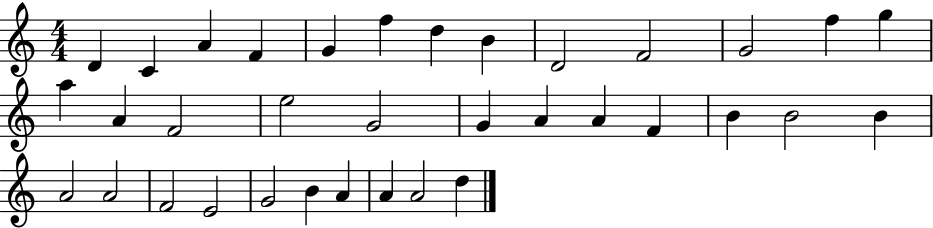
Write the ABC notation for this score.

X:1
T:
M:4/4
L:1/8
K:C
D2 C2 A2 F2 | G2 f2 d2 B2 | D4 F4 | G4 f2 g2 |
a2 A2 F4 | e4 G4 | G2 A2 A2 F2 | B2 B4 B2 |
A4 A4 | F4 E4 | G4 B2 A2 | A2 A4 d2 |]